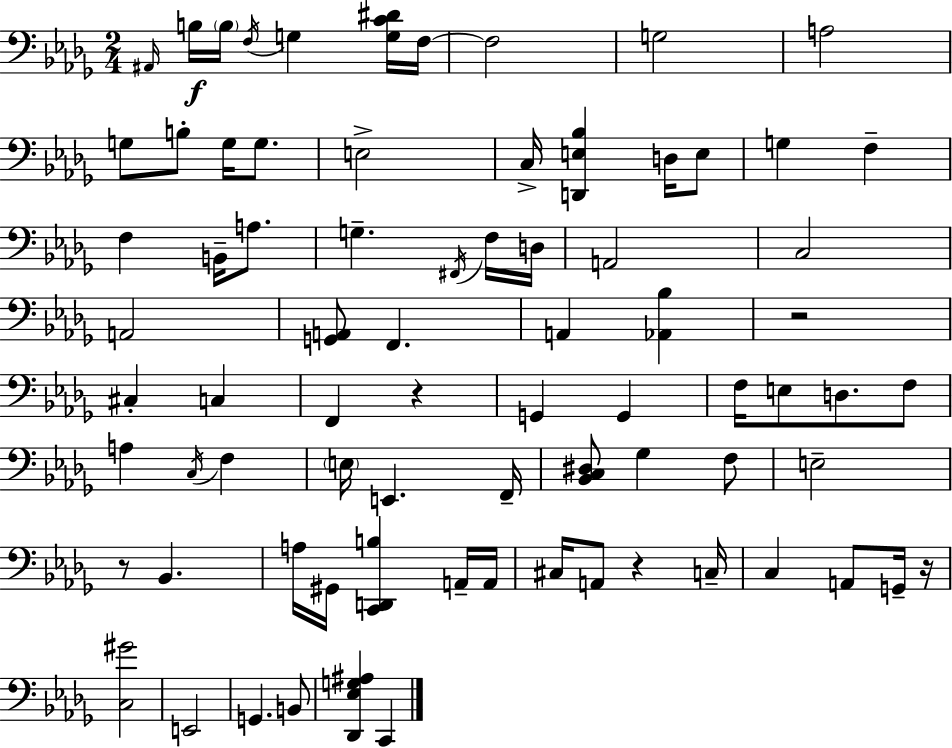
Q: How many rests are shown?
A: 5